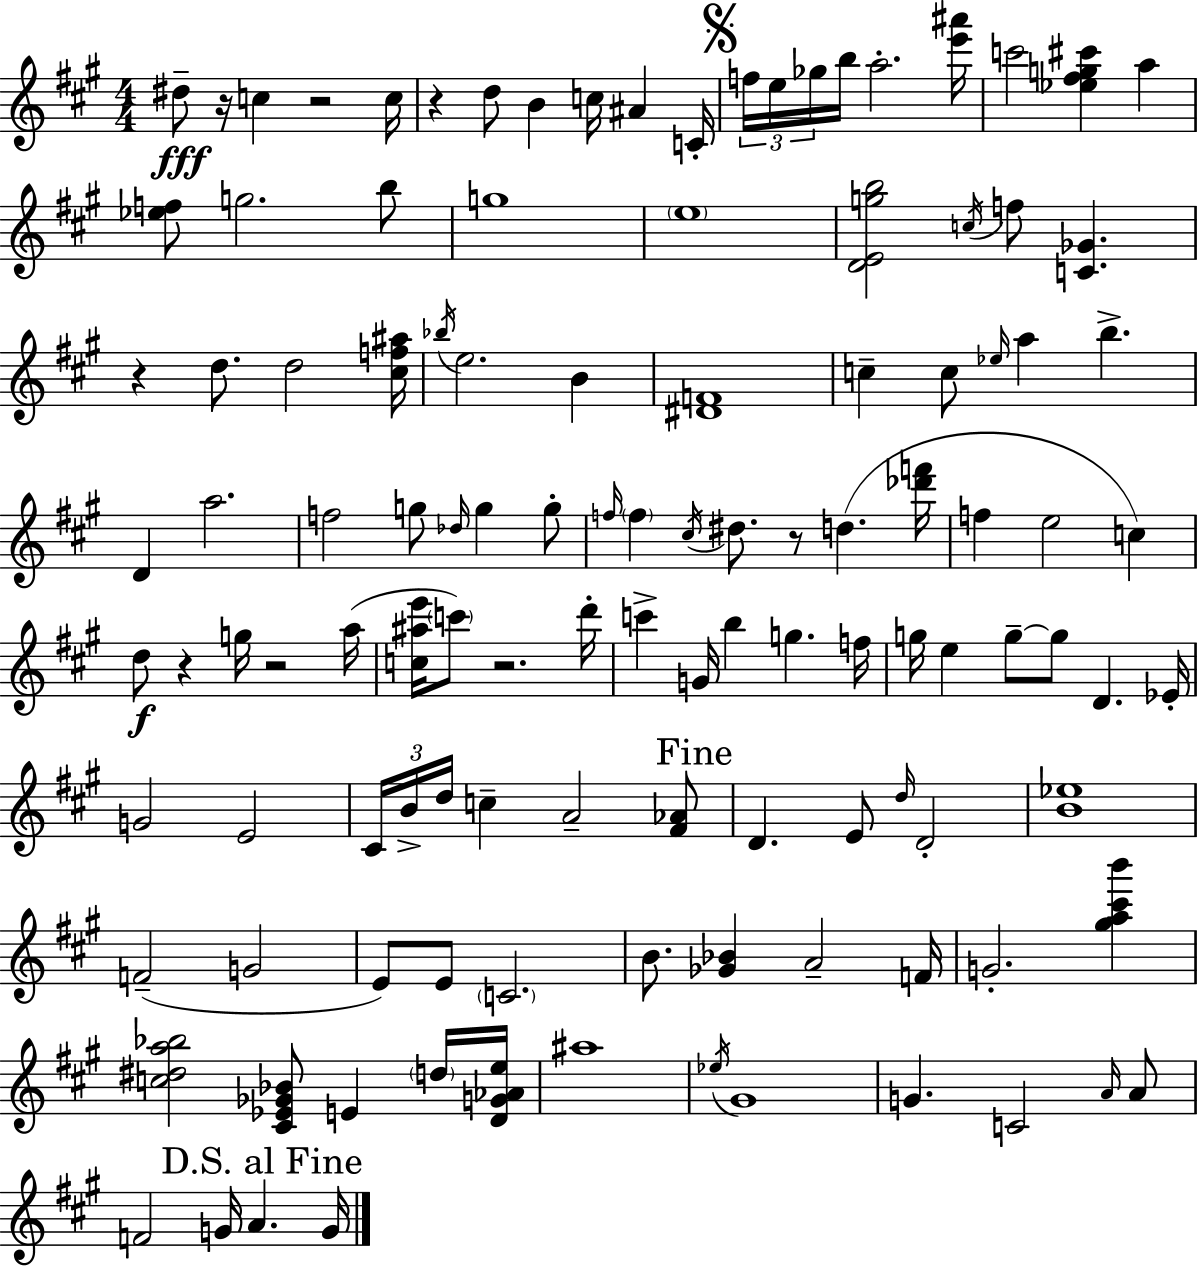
X:1
T:
M:4/4
L:1/8
K:A
!fff!!tenuto!^d z/2 =c2 z4 =c/2 | z2 d B2 =c/2 ^A2 .=C/2 !segno!| (3=f/2 e/2 _g/2 b/2 .a6 [e'^a']/2 | =c'4 [_ef=g^c']2 a2 |
[_e=f] =g6 b | =g8 | e8 | [DE=gb]4 {/=c/2} =f [=C_G]3 |
z2 d3/2 d4 [c=f^a]/2 | {/_b/2} e6 =B2 | [^D=F]8 | !tenuto!=c2 =c {_e/2} a2 !accent!b3 |
D2 a6 | =f4 =g {_d/2} =g2 .=g | {=f/2} =f2 {/c/2} ^d3/2 z (=d3 [_d'=f']/2 | =f2 e4 =c2) |
!f!d z2 =g/2 z4 (a/2 | [=c^ae']/2 =c') z6 .d'/2 | !accent!=c'2 =G/2 b2 =g3 =f/2 | =g/2 e2 !tenuto!=g- =g D3 ._E/2 |
=G4 E4 | (3C/2 !accent!B/2 d/2 !tenuto!=c2 !tenuto!A4 [F_A] "^Fine"| D3 E {d/2} .D4 | [B_e]8 |
(!tenuto!=F4 =G4 | E) E =C6 | B3/2 [_G_B]2 !tenuto!A4 =F/2 | .=G6 [^gac'b']2 |
[=c^da_b]4 [^C_E_G_B] =E2 =d/2 [=D=G_A=e]/2 | ^a8 | {/_e/2} G8 | =G3 =C4 {A/2} A |
=F4 =G/2 A3 =G/2 "^D.S. al Fine"|]